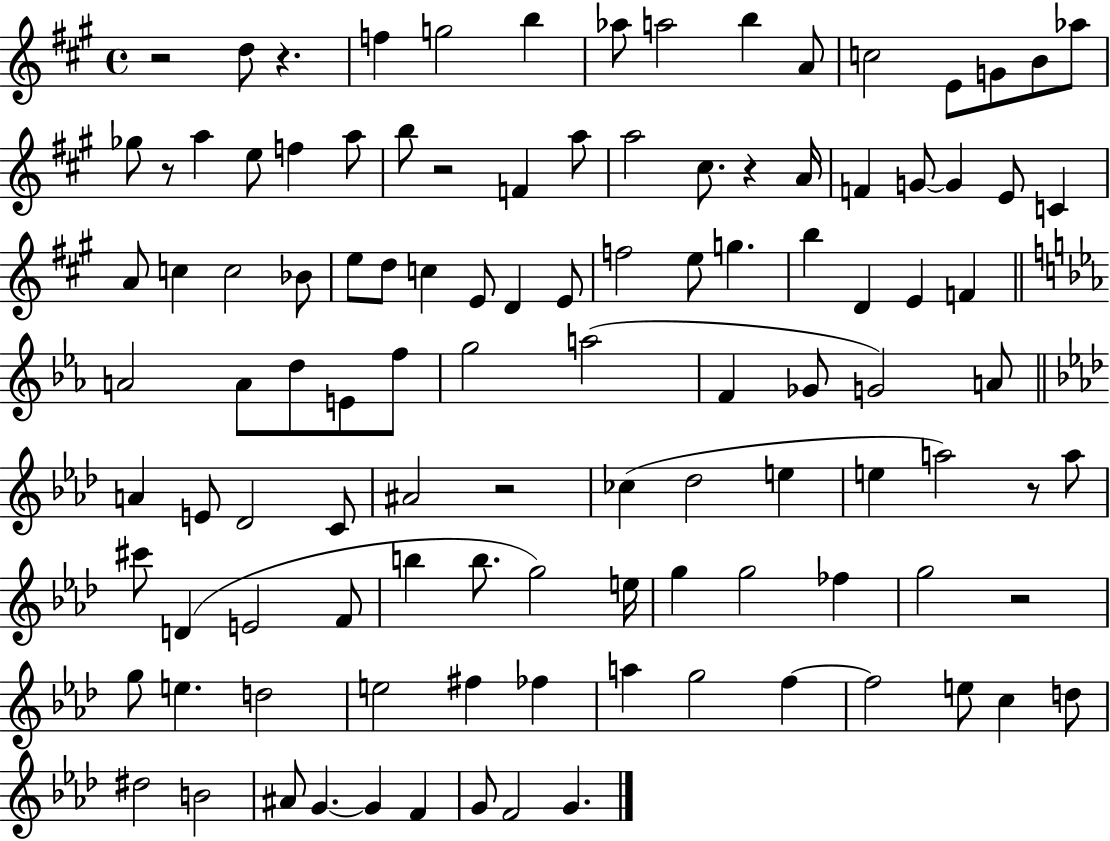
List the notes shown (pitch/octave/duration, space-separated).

R/h D5/e R/q. F5/q G5/h B5/q Ab5/e A5/h B5/q A4/e C5/h E4/e G4/e B4/e Ab5/e Gb5/e R/e A5/q E5/e F5/q A5/e B5/e R/h F4/q A5/e A5/h C#5/e. R/q A4/s F4/q G4/e G4/q E4/e C4/q A4/e C5/q C5/h Bb4/e E5/e D5/e C5/q E4/e D4/q E4/e F5/h E5/e G5/q. B5/q D4/q E4/q F4/q A4/h A4/e D5/e E4/e F5/e G5/h A5/h F4/q Gb4/e G4/h A4/e A4/q E4/e Db4/h C4/e A#4/h R/h Cb5/q Db5/h E5/q E5/q A5/h R/e A5/e C#6/e D4/q E4/h F4/e B5/q B5/e. G5/h E5/s G5/q G5/h Fb5/q G5/h R/h G5/e E5/q. D5/h E5/h F#5/q Fb5/q A5/q G5/h F5/q F5/h E5/e C5/q D5/e D#5/h B4/h A#4/e G4/q. G4/q F4/q G4/e F4/h G4/q.